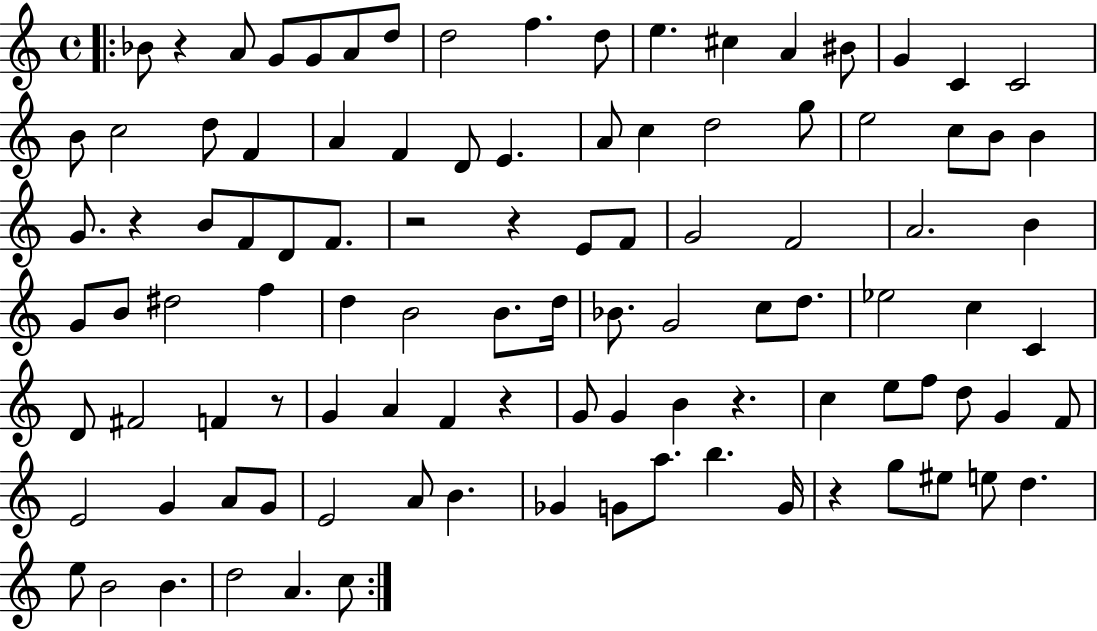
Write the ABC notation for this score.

X:1
T:
M:C
L:1/8
K:C
|: _B z2 A G G A d | d4 f3 d | e3 ^c2 A2 ^B | G2 C2 C4 |
B c4 d F2 | A2 F2 D E3 | A c2 d4 g | e4 c B B2 |
G3/2 z2 B F D F3/2 | z4 z2 E F | G4 F4 | A6 B2 |
G B ^d4 f2 | d2 B4 B3/2 d/2 | _B3/2 G4 c d3/2 | _e4 c2 C2 |
D ^F4 =F2 z | G2 A2 F2 z2 | G G2 B2 z3 | c2 e f d G2 F |
E4 G2 A G | E4 A B3 | _G2 =G a3/2 b3 =G/2 | z2 g ^e =e d3 |
e B4 B3 | d4 A3 c :|